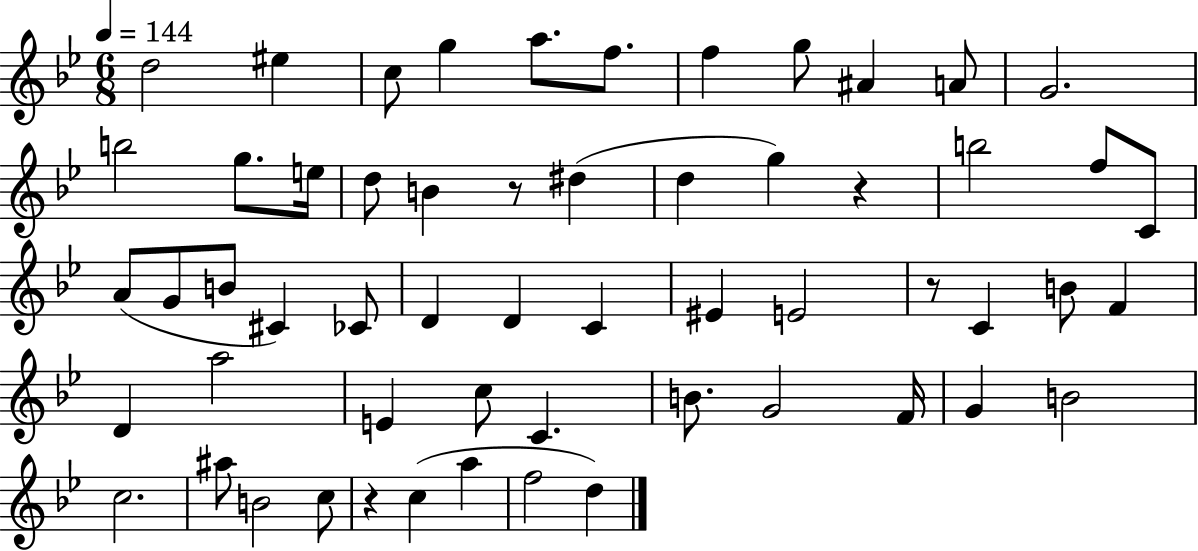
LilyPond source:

{
  \clef treble
  \numericTimeSignature
  \time 6/8
  \key bes \major
  \tempo 4 = 144
  d''2 eis''4 | c''8 g''4 a''8. f''8. | f''4 g''8 ais'4 a'8 | g'2. | \break b''2 g''8. e''16 | d''8 b'4 r8 dis''4( | d''4 g''4) r4 | b''2 f''8 c'8 | \break a'8( g'8 b'8 cis'4) ces'8 | d'4 d'4 c'4 | eis'4 e'2 | r8 c'4 b'8 f'4 | \break d'4 a''2 | e'4 c''8 c'4. | b'8. g'2 f'16 | g'4 b'2 | \break c''2. | ais''8 b'2 c''8 | r4 c''4( a''4 | f''2 d''4) | \break \bar "|."
}